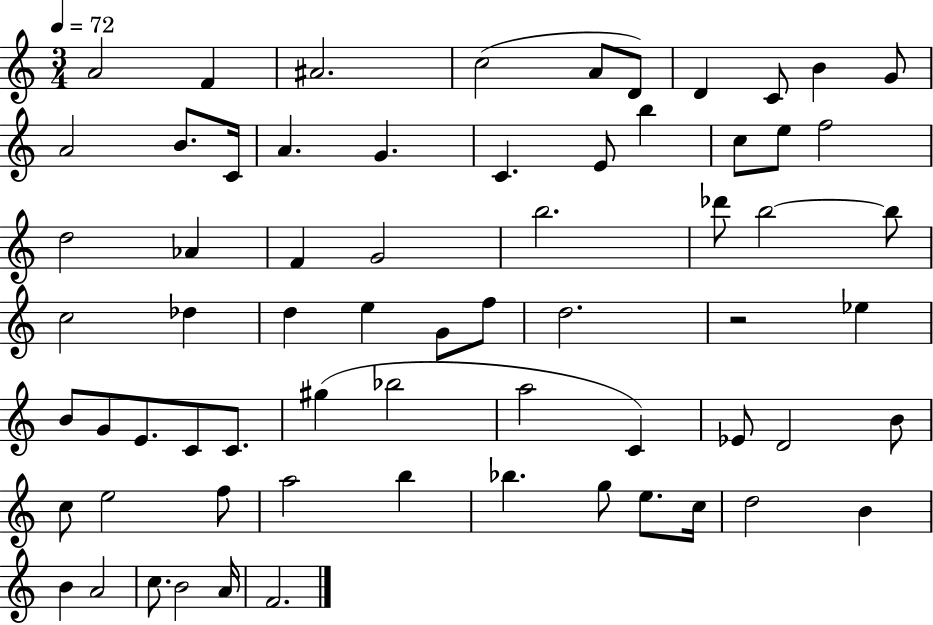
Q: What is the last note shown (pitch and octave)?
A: F4